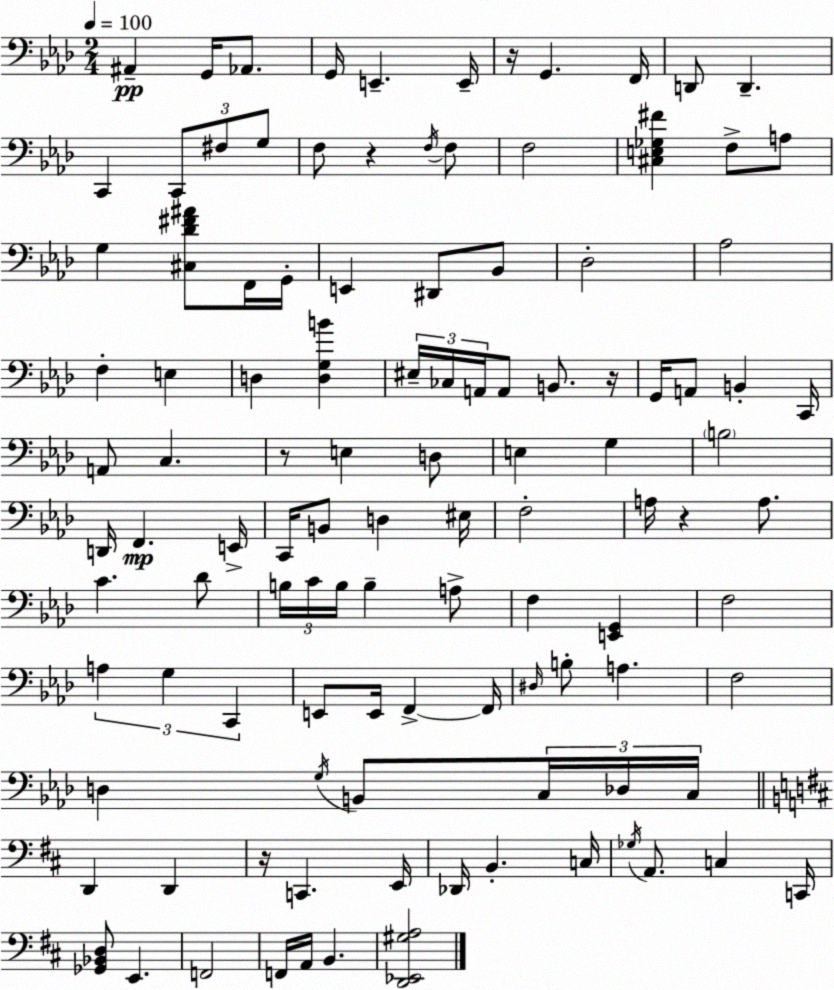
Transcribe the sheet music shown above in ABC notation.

X:1
T:
M:2/4
L:1/8
Q:1/4=100
K:Fm clef=bass
!pp!!tenuto!^A,,2 G,,/2 _A,,3/2 | G,,/2 !tenuto!=E,,3 !tenuto!=E,,/2 | z/2 G,,3 F,,/2 | =D,, !tenuto!=D,,3 |
C,,2 (3C,, ^F, G, | F, z2 {/F,/2} F, | F,4 | [^C,=E,_G,^F]2 !accent!=F, =A, |
G,2 [^C,D^F^A] =F,,/2 .G,,/2 | =E,,2 ^D,, B,, | .D,4 | A,4 |
.F,2 =E,2 | =D,2 [=D,G,=B]2 | (3!tenuto!^E,/2 _C,/2 =A,,/2 =A,, =B,,3/2 z/2 | G,,/2 =A,, .=B,,2 C,,/2 |
=A,, C,3 | z =E,2 =D, | =E,2 G,2 | =B,4 |
=D,,/2 !mp!F,,3 !accent!=E,,/2 | C,,/2 =B,, =D,2 ^E,/2 | .F,4 | =A,/2 z2 =A,3/2 |
C3 D | (3=B,/2 C/2 =B,/2 !tenuto!=B,2 !accent!=A, | F,2 [=E,,G,,]2 | F,4 |
(3=A,2 G,2 C,,2 | =E,, =E,,/2 !accent!F,,2- F,,/2 | {^D,/2} .=B, =A,3 | F,4 |
=D,2 {/G,/2} =B,, (3C,/2 _D,/2 C,/2 ||
K:D clef=bass
D,,2 D,,2 | z/2 =C,,3 E,,/2 | _D,,/2 .B,,3 =C,/2 | {/_G,/2} A,,3/2 =C,2 =C,,/2 |
[_G,,_B,,D,] E,,3 | =F,,4 | =F,,/2 A,,/2 B,,3 | [D,,_E,,^G,A,]4 |]